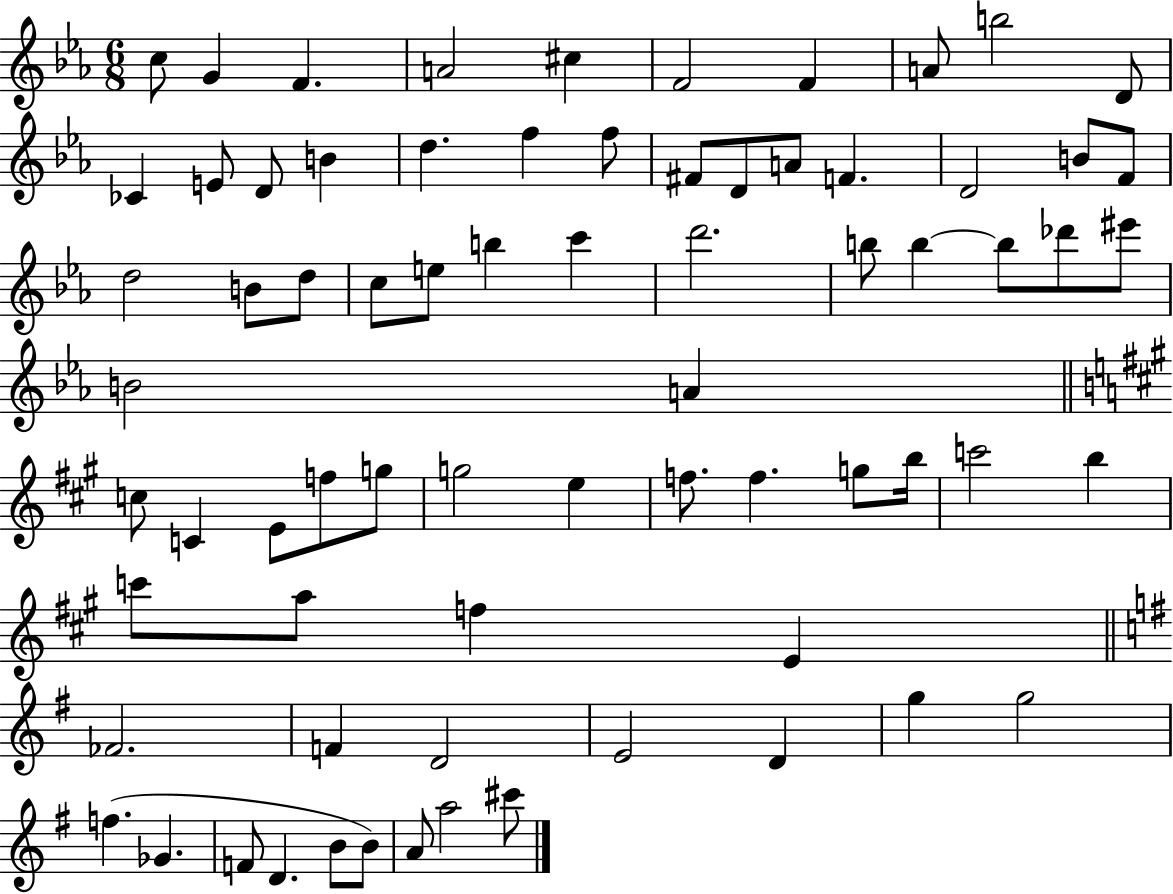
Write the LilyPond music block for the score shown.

{
  \clef treble
  \numericTimeSignature
  \time 6/8
  \key ees \major
  c''8 g'4 f'4. | a'2 cis''4 | f'2 f'4 | a'8 b''2 d'8 | \break ces'4 e'8 d'8 b'4 | d''4. f''4 f''8 | fis'8 d'8 a'8 f'4. | d'2 b'8 f'8 | \break d''2 b'8 d''8 | c''8 e''8 b''4 c'''4 | d'''2. | b''8 b''4~ b''8 des'''8 eis'''8 | \break b'2 a'4 | \bar "||" \break \key a \major c''8 c'4 e'8 f''8 g''8 | g''2 e''4 | f''8. f''4. g''8 b''16 | c'''2 b''4 | \break c'''8 a''8 f''4 e'4 | \bar "||" \break \key g \major fes'2. | f'4 d'2 | e'2 d'4 | g''4 g''2 | \break f''4.( ges'4. | f'8 d'4. b'8 b'8) | a'8 a''2 cis'''8 | \bar "|."
}